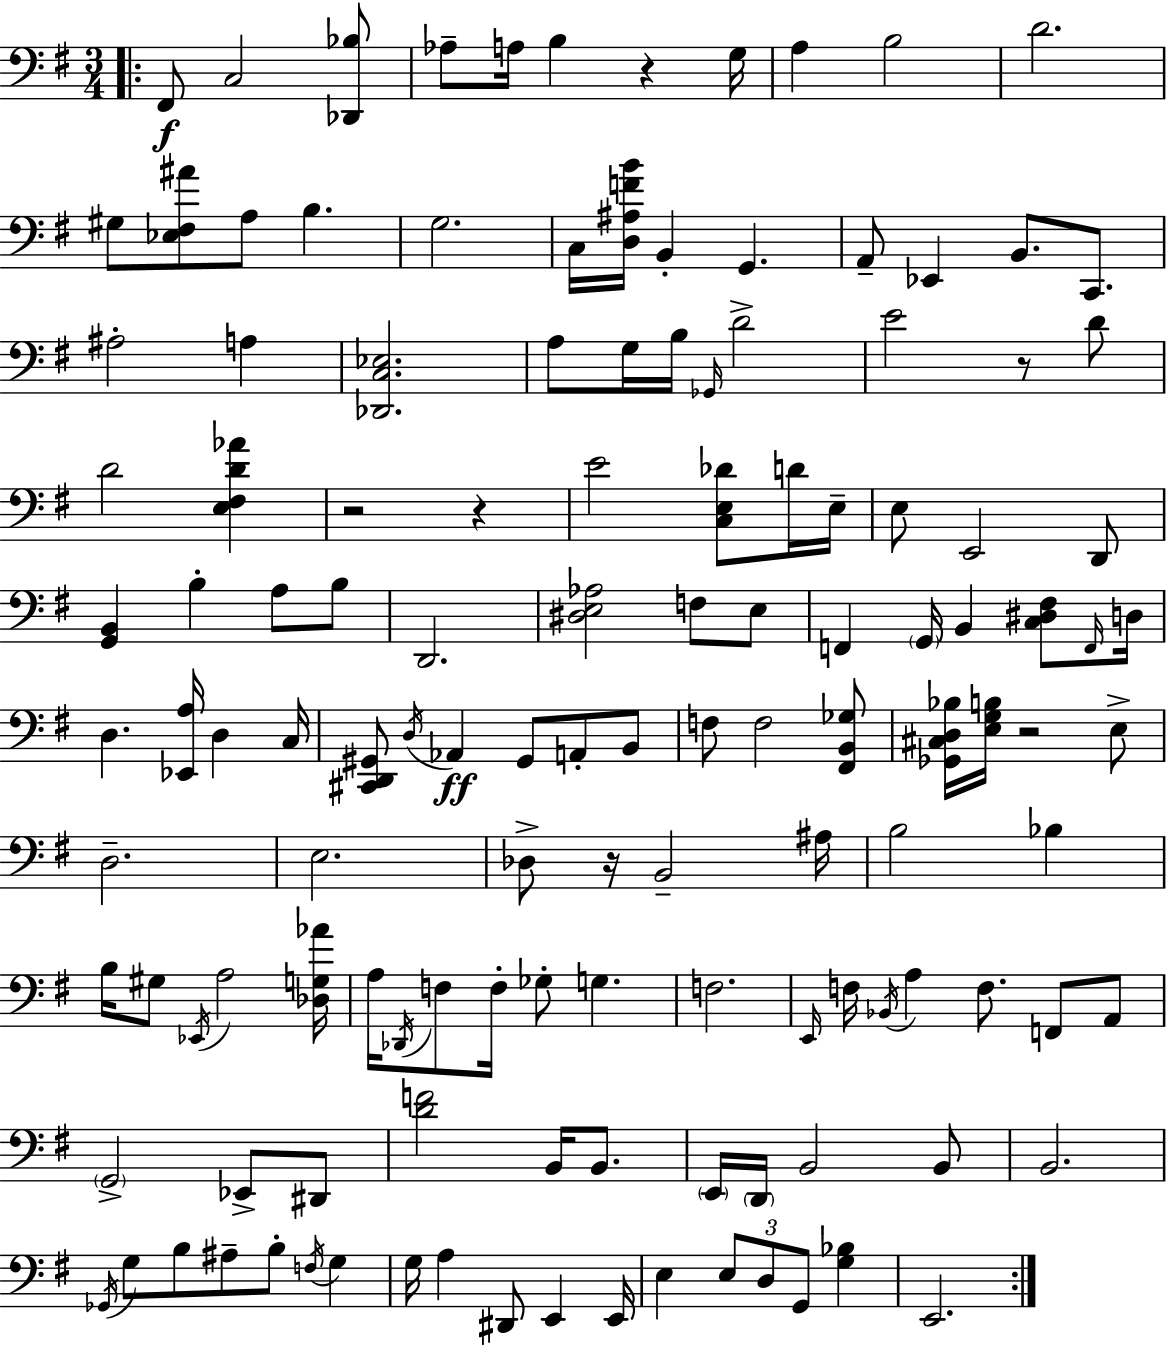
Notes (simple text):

F#2/e C3/h [Db2,Bb3]/e Ab3/e A3/s B3/q R/q G3/s A3/q B3/h D4/h. G#3/e [Eb3,F#3,A#4]/e A3/e B3/q. G3/h. C3/s [D3,A#3,F4,B4]/s B2/q G2/q. A2/e Eb2/q B2/e. C2/e. A#3/h A3/q [Db2,C3,Eb3]/h. A3/e G3/s B3/s {Gb2/s} D4/h E4/h R/e D4/e D4/h [E3,F#3,D4,Ab4]/q R/h R/q E4/h [C3,E3,Db4]/e D4/s E3/s E3/e E2/h D2/e [G2,B2]/q B3/q A3/e B3/e D2/h. [D#3,E3,Ab3]/h F3/e E3/e F2/q G2/s B2/q [C3,D#3,F#3]/e {F2/s} D3/s D3/q. [Eb2,A3]/s D3/q C3/s [C#2,D2,G#2]/e {D3/s} Ab2/q G#2/e A2/e B2/e F3/e F3/h [F#2,B2,Gb3]/e [Gb2,C#3,D3,Bb3]/s [E3,G3,B3]/s R/h E3/e D3/h. E3/h. Db3/e R/s B2/h A#3/s B3/h Bb3/q B3/s G#3/e {Eb2/s} A3/h [Db3,G3,Ab4]/s A3/s {Db2/s} F3/e F3/s Gb3/e G3/q. F3/h. {E2/s} F3/s {Bb2/s} A3/q F3/e. F2/e A2/e G2/h Eb2/e D#2/e [D4,F4]/h B2/s B2/e. E2/s D2/s B2/h B2/e B2/h. {Gb2/s} G3/e B3/e A#3/e B3/e {F3/s} G3/q G3/s A3/q D#2/e E2/q E2/s E3/q 3(E3/e D3/e G2/e) [G3,Bb3]/q E2/h.